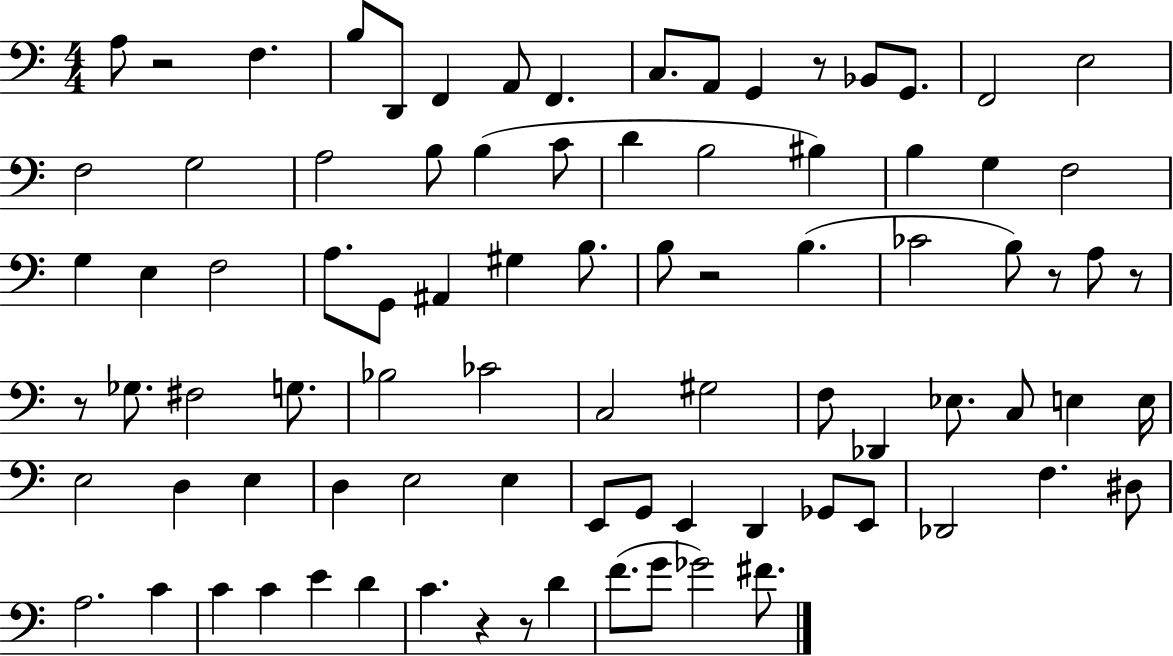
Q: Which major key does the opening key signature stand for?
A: C major